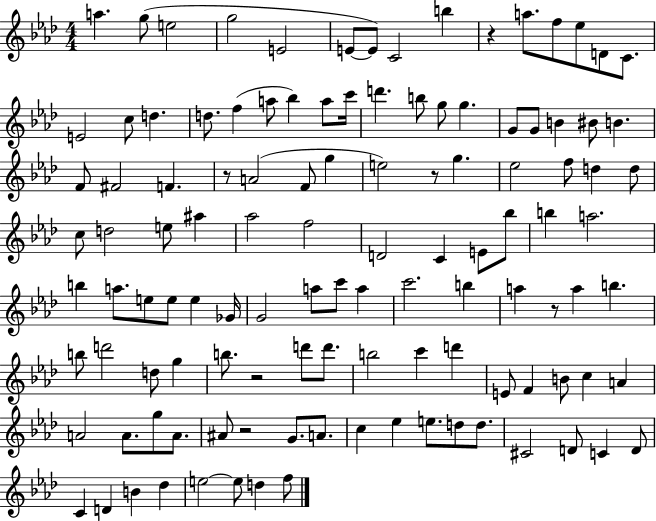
{
  \clef treble
  \numericTimeSignature
  \time 4/4
  \key aes \major
  a''4. g''8( e''2 | g''2 e'2 | e'8~ e'8) c'2 b''4 | r4 a''8. f''8 ees''8 d'8 c'8. | \break e'2 c''8 d''4. | d''8. f''4( a''8 bes''4) a''8 c'''16 | d'''4. b''8 g''8 g''4. | g'8 g'8 b'4 bis'8 b'4. | \break f'8 fis'2 f'4. | r8 a'2( f'8 g''4 | e''2) r8 g''4. | ees''2 f''8 d''4 d''8 | \break c''8 d''2 e''8 ais''4 | aes''2 f''2 | d'2 c'4 e'8 bes''8 | b''4 a''2. | \break b''4 a''8. e''8 e''8 e''4 ges'16 | g'2 a''8 c'''8 a''4 | c'''2. b''4 | a''4 r8 a''4 b''4. | \break b''8 d'''2 d''8 g''4 | b''8. r2 d'''8 d'''8. | b''2 c'''4 d'''4 | e'8 f'4 b'8 c''4 a'4 | \break a'2 a'8. g''8 a'8. | ais'8 r2 g'8. a'8. | c''4 ees''4 e''8. d''8 d''8. | cis'2 d'8 c'4 d'8 | \break c'4 d'4 b'4 des''4 | e''2~ e''8 d''4 f''8 | \bar "|."
}